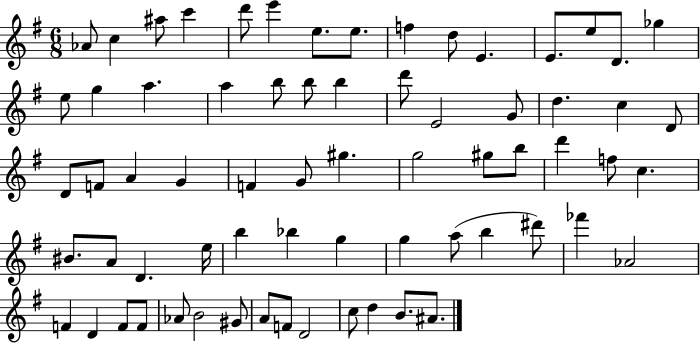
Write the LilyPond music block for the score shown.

{
  \clef treble
  \numericTimeSignature
  \time 6/8
  \key g \major
  aes'8 c''4 ais''8 c'''4 | d'''8 e'''4 e''8. e''8. | f''4 d''8 e'4. | e'8. e''8 d'8. ges''4 | \break e''8 g''4 a''4. | a''4 b''8 b''8 b''4 | d'''8 e'2 g'8 | d''4. c''4 d'8 | \break d'8 f'8 a'4 g'4 | f'4 g'8 gis''4. | g''2 gis''8 b''8 | d'''4 f''8 c''4. | \break bis'8. a'8 d'4. e''16 | b''4 bes''4 g''4 | g''4 a''8( b''4 dis'''8) | fes'''4 aes'2 | \break f'4 d'4 f'8 f'8 | aes'8 b'2 gis'8 | a'8 f'8 d'2 | c''8 d''4 b'8. ais'8. | \break \bar "|."
}